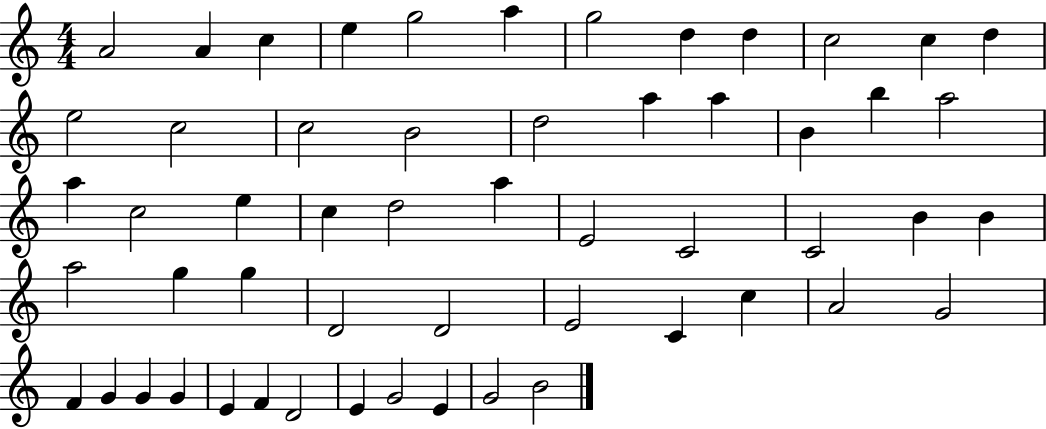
{
  \clef treble
  \numericTimeSignature
  \time 4/4
  \key c \major
  a'2 a'4 c''4 | e''4 g''2 a''4 | g''2 d''4 d''4 | c''2 c''4 d''4 | \break e''2 c''2 | c''2 b'2 | d''2 a''4 a''4 | b'4 b''4 a''2 | \break a''4 c''2 e''4 | c''4 d''2 a''4 | e'2 c'2 | c'2 b'4 b'4 | \break a''2 g''4 g''4 | d'2 d'2 | e'2 c'4 c''4 | a'2 g'2 | \break f'4 g'4 g'4 g'4 | e'4 f'4 d'2 | e'4 g'2 e'4 | g'2 b'2 | \break \bar "|."
}